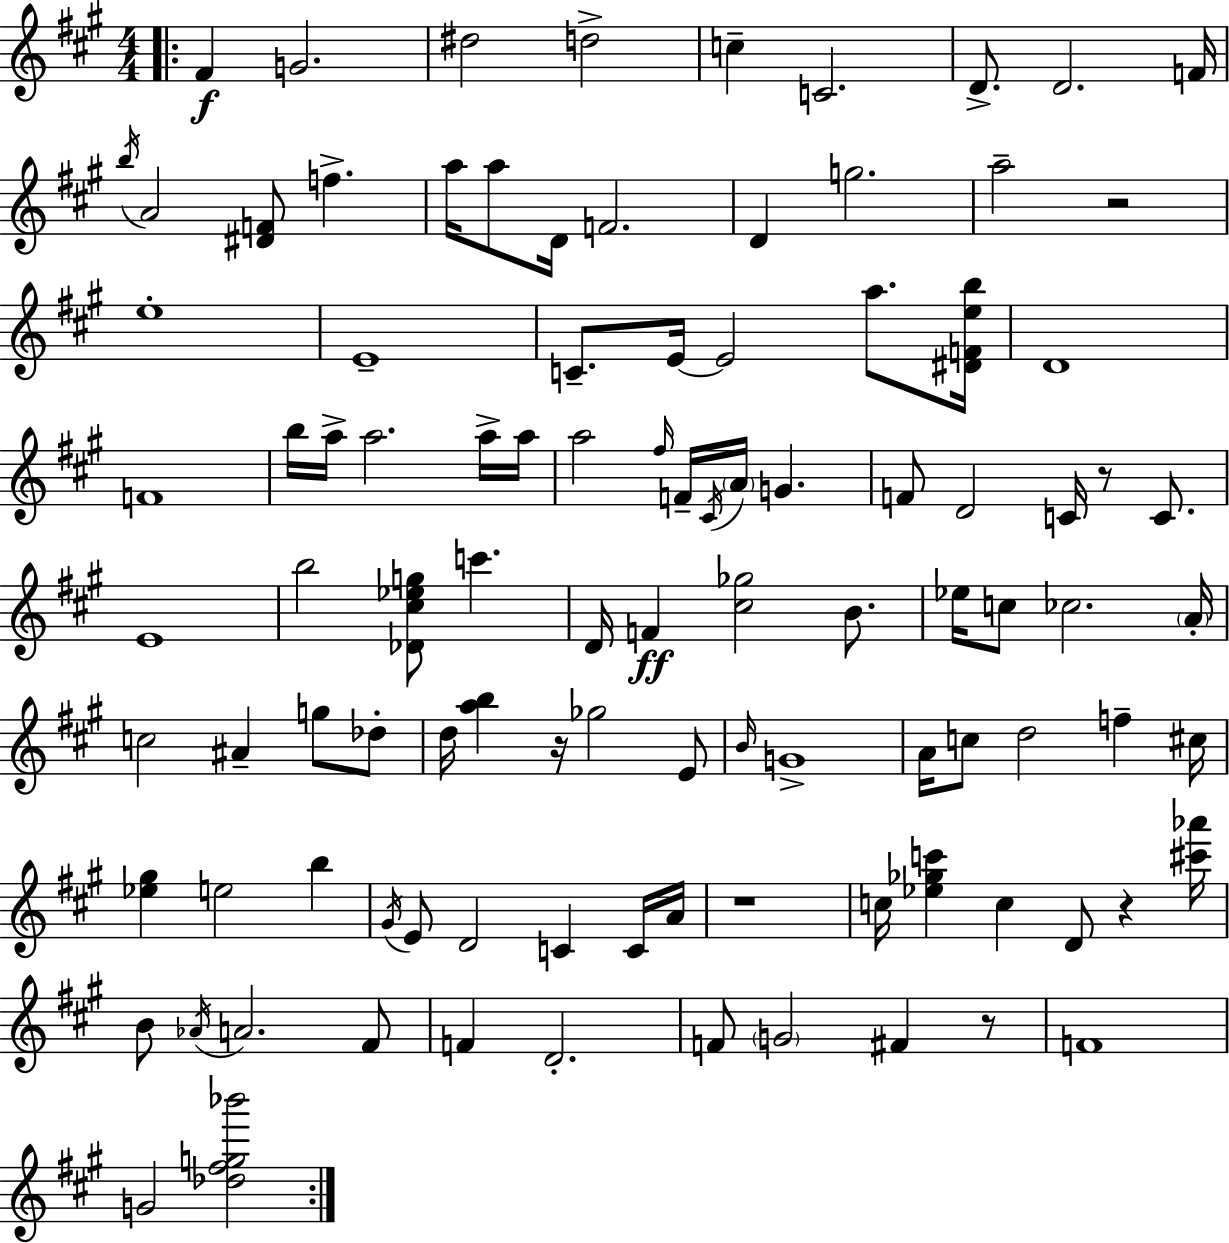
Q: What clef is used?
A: treble